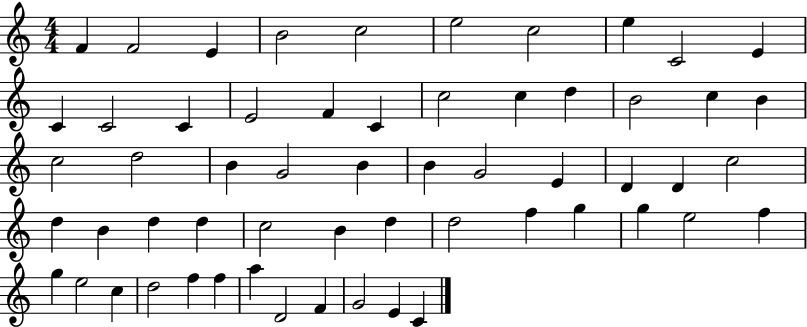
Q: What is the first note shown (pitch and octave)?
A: F4